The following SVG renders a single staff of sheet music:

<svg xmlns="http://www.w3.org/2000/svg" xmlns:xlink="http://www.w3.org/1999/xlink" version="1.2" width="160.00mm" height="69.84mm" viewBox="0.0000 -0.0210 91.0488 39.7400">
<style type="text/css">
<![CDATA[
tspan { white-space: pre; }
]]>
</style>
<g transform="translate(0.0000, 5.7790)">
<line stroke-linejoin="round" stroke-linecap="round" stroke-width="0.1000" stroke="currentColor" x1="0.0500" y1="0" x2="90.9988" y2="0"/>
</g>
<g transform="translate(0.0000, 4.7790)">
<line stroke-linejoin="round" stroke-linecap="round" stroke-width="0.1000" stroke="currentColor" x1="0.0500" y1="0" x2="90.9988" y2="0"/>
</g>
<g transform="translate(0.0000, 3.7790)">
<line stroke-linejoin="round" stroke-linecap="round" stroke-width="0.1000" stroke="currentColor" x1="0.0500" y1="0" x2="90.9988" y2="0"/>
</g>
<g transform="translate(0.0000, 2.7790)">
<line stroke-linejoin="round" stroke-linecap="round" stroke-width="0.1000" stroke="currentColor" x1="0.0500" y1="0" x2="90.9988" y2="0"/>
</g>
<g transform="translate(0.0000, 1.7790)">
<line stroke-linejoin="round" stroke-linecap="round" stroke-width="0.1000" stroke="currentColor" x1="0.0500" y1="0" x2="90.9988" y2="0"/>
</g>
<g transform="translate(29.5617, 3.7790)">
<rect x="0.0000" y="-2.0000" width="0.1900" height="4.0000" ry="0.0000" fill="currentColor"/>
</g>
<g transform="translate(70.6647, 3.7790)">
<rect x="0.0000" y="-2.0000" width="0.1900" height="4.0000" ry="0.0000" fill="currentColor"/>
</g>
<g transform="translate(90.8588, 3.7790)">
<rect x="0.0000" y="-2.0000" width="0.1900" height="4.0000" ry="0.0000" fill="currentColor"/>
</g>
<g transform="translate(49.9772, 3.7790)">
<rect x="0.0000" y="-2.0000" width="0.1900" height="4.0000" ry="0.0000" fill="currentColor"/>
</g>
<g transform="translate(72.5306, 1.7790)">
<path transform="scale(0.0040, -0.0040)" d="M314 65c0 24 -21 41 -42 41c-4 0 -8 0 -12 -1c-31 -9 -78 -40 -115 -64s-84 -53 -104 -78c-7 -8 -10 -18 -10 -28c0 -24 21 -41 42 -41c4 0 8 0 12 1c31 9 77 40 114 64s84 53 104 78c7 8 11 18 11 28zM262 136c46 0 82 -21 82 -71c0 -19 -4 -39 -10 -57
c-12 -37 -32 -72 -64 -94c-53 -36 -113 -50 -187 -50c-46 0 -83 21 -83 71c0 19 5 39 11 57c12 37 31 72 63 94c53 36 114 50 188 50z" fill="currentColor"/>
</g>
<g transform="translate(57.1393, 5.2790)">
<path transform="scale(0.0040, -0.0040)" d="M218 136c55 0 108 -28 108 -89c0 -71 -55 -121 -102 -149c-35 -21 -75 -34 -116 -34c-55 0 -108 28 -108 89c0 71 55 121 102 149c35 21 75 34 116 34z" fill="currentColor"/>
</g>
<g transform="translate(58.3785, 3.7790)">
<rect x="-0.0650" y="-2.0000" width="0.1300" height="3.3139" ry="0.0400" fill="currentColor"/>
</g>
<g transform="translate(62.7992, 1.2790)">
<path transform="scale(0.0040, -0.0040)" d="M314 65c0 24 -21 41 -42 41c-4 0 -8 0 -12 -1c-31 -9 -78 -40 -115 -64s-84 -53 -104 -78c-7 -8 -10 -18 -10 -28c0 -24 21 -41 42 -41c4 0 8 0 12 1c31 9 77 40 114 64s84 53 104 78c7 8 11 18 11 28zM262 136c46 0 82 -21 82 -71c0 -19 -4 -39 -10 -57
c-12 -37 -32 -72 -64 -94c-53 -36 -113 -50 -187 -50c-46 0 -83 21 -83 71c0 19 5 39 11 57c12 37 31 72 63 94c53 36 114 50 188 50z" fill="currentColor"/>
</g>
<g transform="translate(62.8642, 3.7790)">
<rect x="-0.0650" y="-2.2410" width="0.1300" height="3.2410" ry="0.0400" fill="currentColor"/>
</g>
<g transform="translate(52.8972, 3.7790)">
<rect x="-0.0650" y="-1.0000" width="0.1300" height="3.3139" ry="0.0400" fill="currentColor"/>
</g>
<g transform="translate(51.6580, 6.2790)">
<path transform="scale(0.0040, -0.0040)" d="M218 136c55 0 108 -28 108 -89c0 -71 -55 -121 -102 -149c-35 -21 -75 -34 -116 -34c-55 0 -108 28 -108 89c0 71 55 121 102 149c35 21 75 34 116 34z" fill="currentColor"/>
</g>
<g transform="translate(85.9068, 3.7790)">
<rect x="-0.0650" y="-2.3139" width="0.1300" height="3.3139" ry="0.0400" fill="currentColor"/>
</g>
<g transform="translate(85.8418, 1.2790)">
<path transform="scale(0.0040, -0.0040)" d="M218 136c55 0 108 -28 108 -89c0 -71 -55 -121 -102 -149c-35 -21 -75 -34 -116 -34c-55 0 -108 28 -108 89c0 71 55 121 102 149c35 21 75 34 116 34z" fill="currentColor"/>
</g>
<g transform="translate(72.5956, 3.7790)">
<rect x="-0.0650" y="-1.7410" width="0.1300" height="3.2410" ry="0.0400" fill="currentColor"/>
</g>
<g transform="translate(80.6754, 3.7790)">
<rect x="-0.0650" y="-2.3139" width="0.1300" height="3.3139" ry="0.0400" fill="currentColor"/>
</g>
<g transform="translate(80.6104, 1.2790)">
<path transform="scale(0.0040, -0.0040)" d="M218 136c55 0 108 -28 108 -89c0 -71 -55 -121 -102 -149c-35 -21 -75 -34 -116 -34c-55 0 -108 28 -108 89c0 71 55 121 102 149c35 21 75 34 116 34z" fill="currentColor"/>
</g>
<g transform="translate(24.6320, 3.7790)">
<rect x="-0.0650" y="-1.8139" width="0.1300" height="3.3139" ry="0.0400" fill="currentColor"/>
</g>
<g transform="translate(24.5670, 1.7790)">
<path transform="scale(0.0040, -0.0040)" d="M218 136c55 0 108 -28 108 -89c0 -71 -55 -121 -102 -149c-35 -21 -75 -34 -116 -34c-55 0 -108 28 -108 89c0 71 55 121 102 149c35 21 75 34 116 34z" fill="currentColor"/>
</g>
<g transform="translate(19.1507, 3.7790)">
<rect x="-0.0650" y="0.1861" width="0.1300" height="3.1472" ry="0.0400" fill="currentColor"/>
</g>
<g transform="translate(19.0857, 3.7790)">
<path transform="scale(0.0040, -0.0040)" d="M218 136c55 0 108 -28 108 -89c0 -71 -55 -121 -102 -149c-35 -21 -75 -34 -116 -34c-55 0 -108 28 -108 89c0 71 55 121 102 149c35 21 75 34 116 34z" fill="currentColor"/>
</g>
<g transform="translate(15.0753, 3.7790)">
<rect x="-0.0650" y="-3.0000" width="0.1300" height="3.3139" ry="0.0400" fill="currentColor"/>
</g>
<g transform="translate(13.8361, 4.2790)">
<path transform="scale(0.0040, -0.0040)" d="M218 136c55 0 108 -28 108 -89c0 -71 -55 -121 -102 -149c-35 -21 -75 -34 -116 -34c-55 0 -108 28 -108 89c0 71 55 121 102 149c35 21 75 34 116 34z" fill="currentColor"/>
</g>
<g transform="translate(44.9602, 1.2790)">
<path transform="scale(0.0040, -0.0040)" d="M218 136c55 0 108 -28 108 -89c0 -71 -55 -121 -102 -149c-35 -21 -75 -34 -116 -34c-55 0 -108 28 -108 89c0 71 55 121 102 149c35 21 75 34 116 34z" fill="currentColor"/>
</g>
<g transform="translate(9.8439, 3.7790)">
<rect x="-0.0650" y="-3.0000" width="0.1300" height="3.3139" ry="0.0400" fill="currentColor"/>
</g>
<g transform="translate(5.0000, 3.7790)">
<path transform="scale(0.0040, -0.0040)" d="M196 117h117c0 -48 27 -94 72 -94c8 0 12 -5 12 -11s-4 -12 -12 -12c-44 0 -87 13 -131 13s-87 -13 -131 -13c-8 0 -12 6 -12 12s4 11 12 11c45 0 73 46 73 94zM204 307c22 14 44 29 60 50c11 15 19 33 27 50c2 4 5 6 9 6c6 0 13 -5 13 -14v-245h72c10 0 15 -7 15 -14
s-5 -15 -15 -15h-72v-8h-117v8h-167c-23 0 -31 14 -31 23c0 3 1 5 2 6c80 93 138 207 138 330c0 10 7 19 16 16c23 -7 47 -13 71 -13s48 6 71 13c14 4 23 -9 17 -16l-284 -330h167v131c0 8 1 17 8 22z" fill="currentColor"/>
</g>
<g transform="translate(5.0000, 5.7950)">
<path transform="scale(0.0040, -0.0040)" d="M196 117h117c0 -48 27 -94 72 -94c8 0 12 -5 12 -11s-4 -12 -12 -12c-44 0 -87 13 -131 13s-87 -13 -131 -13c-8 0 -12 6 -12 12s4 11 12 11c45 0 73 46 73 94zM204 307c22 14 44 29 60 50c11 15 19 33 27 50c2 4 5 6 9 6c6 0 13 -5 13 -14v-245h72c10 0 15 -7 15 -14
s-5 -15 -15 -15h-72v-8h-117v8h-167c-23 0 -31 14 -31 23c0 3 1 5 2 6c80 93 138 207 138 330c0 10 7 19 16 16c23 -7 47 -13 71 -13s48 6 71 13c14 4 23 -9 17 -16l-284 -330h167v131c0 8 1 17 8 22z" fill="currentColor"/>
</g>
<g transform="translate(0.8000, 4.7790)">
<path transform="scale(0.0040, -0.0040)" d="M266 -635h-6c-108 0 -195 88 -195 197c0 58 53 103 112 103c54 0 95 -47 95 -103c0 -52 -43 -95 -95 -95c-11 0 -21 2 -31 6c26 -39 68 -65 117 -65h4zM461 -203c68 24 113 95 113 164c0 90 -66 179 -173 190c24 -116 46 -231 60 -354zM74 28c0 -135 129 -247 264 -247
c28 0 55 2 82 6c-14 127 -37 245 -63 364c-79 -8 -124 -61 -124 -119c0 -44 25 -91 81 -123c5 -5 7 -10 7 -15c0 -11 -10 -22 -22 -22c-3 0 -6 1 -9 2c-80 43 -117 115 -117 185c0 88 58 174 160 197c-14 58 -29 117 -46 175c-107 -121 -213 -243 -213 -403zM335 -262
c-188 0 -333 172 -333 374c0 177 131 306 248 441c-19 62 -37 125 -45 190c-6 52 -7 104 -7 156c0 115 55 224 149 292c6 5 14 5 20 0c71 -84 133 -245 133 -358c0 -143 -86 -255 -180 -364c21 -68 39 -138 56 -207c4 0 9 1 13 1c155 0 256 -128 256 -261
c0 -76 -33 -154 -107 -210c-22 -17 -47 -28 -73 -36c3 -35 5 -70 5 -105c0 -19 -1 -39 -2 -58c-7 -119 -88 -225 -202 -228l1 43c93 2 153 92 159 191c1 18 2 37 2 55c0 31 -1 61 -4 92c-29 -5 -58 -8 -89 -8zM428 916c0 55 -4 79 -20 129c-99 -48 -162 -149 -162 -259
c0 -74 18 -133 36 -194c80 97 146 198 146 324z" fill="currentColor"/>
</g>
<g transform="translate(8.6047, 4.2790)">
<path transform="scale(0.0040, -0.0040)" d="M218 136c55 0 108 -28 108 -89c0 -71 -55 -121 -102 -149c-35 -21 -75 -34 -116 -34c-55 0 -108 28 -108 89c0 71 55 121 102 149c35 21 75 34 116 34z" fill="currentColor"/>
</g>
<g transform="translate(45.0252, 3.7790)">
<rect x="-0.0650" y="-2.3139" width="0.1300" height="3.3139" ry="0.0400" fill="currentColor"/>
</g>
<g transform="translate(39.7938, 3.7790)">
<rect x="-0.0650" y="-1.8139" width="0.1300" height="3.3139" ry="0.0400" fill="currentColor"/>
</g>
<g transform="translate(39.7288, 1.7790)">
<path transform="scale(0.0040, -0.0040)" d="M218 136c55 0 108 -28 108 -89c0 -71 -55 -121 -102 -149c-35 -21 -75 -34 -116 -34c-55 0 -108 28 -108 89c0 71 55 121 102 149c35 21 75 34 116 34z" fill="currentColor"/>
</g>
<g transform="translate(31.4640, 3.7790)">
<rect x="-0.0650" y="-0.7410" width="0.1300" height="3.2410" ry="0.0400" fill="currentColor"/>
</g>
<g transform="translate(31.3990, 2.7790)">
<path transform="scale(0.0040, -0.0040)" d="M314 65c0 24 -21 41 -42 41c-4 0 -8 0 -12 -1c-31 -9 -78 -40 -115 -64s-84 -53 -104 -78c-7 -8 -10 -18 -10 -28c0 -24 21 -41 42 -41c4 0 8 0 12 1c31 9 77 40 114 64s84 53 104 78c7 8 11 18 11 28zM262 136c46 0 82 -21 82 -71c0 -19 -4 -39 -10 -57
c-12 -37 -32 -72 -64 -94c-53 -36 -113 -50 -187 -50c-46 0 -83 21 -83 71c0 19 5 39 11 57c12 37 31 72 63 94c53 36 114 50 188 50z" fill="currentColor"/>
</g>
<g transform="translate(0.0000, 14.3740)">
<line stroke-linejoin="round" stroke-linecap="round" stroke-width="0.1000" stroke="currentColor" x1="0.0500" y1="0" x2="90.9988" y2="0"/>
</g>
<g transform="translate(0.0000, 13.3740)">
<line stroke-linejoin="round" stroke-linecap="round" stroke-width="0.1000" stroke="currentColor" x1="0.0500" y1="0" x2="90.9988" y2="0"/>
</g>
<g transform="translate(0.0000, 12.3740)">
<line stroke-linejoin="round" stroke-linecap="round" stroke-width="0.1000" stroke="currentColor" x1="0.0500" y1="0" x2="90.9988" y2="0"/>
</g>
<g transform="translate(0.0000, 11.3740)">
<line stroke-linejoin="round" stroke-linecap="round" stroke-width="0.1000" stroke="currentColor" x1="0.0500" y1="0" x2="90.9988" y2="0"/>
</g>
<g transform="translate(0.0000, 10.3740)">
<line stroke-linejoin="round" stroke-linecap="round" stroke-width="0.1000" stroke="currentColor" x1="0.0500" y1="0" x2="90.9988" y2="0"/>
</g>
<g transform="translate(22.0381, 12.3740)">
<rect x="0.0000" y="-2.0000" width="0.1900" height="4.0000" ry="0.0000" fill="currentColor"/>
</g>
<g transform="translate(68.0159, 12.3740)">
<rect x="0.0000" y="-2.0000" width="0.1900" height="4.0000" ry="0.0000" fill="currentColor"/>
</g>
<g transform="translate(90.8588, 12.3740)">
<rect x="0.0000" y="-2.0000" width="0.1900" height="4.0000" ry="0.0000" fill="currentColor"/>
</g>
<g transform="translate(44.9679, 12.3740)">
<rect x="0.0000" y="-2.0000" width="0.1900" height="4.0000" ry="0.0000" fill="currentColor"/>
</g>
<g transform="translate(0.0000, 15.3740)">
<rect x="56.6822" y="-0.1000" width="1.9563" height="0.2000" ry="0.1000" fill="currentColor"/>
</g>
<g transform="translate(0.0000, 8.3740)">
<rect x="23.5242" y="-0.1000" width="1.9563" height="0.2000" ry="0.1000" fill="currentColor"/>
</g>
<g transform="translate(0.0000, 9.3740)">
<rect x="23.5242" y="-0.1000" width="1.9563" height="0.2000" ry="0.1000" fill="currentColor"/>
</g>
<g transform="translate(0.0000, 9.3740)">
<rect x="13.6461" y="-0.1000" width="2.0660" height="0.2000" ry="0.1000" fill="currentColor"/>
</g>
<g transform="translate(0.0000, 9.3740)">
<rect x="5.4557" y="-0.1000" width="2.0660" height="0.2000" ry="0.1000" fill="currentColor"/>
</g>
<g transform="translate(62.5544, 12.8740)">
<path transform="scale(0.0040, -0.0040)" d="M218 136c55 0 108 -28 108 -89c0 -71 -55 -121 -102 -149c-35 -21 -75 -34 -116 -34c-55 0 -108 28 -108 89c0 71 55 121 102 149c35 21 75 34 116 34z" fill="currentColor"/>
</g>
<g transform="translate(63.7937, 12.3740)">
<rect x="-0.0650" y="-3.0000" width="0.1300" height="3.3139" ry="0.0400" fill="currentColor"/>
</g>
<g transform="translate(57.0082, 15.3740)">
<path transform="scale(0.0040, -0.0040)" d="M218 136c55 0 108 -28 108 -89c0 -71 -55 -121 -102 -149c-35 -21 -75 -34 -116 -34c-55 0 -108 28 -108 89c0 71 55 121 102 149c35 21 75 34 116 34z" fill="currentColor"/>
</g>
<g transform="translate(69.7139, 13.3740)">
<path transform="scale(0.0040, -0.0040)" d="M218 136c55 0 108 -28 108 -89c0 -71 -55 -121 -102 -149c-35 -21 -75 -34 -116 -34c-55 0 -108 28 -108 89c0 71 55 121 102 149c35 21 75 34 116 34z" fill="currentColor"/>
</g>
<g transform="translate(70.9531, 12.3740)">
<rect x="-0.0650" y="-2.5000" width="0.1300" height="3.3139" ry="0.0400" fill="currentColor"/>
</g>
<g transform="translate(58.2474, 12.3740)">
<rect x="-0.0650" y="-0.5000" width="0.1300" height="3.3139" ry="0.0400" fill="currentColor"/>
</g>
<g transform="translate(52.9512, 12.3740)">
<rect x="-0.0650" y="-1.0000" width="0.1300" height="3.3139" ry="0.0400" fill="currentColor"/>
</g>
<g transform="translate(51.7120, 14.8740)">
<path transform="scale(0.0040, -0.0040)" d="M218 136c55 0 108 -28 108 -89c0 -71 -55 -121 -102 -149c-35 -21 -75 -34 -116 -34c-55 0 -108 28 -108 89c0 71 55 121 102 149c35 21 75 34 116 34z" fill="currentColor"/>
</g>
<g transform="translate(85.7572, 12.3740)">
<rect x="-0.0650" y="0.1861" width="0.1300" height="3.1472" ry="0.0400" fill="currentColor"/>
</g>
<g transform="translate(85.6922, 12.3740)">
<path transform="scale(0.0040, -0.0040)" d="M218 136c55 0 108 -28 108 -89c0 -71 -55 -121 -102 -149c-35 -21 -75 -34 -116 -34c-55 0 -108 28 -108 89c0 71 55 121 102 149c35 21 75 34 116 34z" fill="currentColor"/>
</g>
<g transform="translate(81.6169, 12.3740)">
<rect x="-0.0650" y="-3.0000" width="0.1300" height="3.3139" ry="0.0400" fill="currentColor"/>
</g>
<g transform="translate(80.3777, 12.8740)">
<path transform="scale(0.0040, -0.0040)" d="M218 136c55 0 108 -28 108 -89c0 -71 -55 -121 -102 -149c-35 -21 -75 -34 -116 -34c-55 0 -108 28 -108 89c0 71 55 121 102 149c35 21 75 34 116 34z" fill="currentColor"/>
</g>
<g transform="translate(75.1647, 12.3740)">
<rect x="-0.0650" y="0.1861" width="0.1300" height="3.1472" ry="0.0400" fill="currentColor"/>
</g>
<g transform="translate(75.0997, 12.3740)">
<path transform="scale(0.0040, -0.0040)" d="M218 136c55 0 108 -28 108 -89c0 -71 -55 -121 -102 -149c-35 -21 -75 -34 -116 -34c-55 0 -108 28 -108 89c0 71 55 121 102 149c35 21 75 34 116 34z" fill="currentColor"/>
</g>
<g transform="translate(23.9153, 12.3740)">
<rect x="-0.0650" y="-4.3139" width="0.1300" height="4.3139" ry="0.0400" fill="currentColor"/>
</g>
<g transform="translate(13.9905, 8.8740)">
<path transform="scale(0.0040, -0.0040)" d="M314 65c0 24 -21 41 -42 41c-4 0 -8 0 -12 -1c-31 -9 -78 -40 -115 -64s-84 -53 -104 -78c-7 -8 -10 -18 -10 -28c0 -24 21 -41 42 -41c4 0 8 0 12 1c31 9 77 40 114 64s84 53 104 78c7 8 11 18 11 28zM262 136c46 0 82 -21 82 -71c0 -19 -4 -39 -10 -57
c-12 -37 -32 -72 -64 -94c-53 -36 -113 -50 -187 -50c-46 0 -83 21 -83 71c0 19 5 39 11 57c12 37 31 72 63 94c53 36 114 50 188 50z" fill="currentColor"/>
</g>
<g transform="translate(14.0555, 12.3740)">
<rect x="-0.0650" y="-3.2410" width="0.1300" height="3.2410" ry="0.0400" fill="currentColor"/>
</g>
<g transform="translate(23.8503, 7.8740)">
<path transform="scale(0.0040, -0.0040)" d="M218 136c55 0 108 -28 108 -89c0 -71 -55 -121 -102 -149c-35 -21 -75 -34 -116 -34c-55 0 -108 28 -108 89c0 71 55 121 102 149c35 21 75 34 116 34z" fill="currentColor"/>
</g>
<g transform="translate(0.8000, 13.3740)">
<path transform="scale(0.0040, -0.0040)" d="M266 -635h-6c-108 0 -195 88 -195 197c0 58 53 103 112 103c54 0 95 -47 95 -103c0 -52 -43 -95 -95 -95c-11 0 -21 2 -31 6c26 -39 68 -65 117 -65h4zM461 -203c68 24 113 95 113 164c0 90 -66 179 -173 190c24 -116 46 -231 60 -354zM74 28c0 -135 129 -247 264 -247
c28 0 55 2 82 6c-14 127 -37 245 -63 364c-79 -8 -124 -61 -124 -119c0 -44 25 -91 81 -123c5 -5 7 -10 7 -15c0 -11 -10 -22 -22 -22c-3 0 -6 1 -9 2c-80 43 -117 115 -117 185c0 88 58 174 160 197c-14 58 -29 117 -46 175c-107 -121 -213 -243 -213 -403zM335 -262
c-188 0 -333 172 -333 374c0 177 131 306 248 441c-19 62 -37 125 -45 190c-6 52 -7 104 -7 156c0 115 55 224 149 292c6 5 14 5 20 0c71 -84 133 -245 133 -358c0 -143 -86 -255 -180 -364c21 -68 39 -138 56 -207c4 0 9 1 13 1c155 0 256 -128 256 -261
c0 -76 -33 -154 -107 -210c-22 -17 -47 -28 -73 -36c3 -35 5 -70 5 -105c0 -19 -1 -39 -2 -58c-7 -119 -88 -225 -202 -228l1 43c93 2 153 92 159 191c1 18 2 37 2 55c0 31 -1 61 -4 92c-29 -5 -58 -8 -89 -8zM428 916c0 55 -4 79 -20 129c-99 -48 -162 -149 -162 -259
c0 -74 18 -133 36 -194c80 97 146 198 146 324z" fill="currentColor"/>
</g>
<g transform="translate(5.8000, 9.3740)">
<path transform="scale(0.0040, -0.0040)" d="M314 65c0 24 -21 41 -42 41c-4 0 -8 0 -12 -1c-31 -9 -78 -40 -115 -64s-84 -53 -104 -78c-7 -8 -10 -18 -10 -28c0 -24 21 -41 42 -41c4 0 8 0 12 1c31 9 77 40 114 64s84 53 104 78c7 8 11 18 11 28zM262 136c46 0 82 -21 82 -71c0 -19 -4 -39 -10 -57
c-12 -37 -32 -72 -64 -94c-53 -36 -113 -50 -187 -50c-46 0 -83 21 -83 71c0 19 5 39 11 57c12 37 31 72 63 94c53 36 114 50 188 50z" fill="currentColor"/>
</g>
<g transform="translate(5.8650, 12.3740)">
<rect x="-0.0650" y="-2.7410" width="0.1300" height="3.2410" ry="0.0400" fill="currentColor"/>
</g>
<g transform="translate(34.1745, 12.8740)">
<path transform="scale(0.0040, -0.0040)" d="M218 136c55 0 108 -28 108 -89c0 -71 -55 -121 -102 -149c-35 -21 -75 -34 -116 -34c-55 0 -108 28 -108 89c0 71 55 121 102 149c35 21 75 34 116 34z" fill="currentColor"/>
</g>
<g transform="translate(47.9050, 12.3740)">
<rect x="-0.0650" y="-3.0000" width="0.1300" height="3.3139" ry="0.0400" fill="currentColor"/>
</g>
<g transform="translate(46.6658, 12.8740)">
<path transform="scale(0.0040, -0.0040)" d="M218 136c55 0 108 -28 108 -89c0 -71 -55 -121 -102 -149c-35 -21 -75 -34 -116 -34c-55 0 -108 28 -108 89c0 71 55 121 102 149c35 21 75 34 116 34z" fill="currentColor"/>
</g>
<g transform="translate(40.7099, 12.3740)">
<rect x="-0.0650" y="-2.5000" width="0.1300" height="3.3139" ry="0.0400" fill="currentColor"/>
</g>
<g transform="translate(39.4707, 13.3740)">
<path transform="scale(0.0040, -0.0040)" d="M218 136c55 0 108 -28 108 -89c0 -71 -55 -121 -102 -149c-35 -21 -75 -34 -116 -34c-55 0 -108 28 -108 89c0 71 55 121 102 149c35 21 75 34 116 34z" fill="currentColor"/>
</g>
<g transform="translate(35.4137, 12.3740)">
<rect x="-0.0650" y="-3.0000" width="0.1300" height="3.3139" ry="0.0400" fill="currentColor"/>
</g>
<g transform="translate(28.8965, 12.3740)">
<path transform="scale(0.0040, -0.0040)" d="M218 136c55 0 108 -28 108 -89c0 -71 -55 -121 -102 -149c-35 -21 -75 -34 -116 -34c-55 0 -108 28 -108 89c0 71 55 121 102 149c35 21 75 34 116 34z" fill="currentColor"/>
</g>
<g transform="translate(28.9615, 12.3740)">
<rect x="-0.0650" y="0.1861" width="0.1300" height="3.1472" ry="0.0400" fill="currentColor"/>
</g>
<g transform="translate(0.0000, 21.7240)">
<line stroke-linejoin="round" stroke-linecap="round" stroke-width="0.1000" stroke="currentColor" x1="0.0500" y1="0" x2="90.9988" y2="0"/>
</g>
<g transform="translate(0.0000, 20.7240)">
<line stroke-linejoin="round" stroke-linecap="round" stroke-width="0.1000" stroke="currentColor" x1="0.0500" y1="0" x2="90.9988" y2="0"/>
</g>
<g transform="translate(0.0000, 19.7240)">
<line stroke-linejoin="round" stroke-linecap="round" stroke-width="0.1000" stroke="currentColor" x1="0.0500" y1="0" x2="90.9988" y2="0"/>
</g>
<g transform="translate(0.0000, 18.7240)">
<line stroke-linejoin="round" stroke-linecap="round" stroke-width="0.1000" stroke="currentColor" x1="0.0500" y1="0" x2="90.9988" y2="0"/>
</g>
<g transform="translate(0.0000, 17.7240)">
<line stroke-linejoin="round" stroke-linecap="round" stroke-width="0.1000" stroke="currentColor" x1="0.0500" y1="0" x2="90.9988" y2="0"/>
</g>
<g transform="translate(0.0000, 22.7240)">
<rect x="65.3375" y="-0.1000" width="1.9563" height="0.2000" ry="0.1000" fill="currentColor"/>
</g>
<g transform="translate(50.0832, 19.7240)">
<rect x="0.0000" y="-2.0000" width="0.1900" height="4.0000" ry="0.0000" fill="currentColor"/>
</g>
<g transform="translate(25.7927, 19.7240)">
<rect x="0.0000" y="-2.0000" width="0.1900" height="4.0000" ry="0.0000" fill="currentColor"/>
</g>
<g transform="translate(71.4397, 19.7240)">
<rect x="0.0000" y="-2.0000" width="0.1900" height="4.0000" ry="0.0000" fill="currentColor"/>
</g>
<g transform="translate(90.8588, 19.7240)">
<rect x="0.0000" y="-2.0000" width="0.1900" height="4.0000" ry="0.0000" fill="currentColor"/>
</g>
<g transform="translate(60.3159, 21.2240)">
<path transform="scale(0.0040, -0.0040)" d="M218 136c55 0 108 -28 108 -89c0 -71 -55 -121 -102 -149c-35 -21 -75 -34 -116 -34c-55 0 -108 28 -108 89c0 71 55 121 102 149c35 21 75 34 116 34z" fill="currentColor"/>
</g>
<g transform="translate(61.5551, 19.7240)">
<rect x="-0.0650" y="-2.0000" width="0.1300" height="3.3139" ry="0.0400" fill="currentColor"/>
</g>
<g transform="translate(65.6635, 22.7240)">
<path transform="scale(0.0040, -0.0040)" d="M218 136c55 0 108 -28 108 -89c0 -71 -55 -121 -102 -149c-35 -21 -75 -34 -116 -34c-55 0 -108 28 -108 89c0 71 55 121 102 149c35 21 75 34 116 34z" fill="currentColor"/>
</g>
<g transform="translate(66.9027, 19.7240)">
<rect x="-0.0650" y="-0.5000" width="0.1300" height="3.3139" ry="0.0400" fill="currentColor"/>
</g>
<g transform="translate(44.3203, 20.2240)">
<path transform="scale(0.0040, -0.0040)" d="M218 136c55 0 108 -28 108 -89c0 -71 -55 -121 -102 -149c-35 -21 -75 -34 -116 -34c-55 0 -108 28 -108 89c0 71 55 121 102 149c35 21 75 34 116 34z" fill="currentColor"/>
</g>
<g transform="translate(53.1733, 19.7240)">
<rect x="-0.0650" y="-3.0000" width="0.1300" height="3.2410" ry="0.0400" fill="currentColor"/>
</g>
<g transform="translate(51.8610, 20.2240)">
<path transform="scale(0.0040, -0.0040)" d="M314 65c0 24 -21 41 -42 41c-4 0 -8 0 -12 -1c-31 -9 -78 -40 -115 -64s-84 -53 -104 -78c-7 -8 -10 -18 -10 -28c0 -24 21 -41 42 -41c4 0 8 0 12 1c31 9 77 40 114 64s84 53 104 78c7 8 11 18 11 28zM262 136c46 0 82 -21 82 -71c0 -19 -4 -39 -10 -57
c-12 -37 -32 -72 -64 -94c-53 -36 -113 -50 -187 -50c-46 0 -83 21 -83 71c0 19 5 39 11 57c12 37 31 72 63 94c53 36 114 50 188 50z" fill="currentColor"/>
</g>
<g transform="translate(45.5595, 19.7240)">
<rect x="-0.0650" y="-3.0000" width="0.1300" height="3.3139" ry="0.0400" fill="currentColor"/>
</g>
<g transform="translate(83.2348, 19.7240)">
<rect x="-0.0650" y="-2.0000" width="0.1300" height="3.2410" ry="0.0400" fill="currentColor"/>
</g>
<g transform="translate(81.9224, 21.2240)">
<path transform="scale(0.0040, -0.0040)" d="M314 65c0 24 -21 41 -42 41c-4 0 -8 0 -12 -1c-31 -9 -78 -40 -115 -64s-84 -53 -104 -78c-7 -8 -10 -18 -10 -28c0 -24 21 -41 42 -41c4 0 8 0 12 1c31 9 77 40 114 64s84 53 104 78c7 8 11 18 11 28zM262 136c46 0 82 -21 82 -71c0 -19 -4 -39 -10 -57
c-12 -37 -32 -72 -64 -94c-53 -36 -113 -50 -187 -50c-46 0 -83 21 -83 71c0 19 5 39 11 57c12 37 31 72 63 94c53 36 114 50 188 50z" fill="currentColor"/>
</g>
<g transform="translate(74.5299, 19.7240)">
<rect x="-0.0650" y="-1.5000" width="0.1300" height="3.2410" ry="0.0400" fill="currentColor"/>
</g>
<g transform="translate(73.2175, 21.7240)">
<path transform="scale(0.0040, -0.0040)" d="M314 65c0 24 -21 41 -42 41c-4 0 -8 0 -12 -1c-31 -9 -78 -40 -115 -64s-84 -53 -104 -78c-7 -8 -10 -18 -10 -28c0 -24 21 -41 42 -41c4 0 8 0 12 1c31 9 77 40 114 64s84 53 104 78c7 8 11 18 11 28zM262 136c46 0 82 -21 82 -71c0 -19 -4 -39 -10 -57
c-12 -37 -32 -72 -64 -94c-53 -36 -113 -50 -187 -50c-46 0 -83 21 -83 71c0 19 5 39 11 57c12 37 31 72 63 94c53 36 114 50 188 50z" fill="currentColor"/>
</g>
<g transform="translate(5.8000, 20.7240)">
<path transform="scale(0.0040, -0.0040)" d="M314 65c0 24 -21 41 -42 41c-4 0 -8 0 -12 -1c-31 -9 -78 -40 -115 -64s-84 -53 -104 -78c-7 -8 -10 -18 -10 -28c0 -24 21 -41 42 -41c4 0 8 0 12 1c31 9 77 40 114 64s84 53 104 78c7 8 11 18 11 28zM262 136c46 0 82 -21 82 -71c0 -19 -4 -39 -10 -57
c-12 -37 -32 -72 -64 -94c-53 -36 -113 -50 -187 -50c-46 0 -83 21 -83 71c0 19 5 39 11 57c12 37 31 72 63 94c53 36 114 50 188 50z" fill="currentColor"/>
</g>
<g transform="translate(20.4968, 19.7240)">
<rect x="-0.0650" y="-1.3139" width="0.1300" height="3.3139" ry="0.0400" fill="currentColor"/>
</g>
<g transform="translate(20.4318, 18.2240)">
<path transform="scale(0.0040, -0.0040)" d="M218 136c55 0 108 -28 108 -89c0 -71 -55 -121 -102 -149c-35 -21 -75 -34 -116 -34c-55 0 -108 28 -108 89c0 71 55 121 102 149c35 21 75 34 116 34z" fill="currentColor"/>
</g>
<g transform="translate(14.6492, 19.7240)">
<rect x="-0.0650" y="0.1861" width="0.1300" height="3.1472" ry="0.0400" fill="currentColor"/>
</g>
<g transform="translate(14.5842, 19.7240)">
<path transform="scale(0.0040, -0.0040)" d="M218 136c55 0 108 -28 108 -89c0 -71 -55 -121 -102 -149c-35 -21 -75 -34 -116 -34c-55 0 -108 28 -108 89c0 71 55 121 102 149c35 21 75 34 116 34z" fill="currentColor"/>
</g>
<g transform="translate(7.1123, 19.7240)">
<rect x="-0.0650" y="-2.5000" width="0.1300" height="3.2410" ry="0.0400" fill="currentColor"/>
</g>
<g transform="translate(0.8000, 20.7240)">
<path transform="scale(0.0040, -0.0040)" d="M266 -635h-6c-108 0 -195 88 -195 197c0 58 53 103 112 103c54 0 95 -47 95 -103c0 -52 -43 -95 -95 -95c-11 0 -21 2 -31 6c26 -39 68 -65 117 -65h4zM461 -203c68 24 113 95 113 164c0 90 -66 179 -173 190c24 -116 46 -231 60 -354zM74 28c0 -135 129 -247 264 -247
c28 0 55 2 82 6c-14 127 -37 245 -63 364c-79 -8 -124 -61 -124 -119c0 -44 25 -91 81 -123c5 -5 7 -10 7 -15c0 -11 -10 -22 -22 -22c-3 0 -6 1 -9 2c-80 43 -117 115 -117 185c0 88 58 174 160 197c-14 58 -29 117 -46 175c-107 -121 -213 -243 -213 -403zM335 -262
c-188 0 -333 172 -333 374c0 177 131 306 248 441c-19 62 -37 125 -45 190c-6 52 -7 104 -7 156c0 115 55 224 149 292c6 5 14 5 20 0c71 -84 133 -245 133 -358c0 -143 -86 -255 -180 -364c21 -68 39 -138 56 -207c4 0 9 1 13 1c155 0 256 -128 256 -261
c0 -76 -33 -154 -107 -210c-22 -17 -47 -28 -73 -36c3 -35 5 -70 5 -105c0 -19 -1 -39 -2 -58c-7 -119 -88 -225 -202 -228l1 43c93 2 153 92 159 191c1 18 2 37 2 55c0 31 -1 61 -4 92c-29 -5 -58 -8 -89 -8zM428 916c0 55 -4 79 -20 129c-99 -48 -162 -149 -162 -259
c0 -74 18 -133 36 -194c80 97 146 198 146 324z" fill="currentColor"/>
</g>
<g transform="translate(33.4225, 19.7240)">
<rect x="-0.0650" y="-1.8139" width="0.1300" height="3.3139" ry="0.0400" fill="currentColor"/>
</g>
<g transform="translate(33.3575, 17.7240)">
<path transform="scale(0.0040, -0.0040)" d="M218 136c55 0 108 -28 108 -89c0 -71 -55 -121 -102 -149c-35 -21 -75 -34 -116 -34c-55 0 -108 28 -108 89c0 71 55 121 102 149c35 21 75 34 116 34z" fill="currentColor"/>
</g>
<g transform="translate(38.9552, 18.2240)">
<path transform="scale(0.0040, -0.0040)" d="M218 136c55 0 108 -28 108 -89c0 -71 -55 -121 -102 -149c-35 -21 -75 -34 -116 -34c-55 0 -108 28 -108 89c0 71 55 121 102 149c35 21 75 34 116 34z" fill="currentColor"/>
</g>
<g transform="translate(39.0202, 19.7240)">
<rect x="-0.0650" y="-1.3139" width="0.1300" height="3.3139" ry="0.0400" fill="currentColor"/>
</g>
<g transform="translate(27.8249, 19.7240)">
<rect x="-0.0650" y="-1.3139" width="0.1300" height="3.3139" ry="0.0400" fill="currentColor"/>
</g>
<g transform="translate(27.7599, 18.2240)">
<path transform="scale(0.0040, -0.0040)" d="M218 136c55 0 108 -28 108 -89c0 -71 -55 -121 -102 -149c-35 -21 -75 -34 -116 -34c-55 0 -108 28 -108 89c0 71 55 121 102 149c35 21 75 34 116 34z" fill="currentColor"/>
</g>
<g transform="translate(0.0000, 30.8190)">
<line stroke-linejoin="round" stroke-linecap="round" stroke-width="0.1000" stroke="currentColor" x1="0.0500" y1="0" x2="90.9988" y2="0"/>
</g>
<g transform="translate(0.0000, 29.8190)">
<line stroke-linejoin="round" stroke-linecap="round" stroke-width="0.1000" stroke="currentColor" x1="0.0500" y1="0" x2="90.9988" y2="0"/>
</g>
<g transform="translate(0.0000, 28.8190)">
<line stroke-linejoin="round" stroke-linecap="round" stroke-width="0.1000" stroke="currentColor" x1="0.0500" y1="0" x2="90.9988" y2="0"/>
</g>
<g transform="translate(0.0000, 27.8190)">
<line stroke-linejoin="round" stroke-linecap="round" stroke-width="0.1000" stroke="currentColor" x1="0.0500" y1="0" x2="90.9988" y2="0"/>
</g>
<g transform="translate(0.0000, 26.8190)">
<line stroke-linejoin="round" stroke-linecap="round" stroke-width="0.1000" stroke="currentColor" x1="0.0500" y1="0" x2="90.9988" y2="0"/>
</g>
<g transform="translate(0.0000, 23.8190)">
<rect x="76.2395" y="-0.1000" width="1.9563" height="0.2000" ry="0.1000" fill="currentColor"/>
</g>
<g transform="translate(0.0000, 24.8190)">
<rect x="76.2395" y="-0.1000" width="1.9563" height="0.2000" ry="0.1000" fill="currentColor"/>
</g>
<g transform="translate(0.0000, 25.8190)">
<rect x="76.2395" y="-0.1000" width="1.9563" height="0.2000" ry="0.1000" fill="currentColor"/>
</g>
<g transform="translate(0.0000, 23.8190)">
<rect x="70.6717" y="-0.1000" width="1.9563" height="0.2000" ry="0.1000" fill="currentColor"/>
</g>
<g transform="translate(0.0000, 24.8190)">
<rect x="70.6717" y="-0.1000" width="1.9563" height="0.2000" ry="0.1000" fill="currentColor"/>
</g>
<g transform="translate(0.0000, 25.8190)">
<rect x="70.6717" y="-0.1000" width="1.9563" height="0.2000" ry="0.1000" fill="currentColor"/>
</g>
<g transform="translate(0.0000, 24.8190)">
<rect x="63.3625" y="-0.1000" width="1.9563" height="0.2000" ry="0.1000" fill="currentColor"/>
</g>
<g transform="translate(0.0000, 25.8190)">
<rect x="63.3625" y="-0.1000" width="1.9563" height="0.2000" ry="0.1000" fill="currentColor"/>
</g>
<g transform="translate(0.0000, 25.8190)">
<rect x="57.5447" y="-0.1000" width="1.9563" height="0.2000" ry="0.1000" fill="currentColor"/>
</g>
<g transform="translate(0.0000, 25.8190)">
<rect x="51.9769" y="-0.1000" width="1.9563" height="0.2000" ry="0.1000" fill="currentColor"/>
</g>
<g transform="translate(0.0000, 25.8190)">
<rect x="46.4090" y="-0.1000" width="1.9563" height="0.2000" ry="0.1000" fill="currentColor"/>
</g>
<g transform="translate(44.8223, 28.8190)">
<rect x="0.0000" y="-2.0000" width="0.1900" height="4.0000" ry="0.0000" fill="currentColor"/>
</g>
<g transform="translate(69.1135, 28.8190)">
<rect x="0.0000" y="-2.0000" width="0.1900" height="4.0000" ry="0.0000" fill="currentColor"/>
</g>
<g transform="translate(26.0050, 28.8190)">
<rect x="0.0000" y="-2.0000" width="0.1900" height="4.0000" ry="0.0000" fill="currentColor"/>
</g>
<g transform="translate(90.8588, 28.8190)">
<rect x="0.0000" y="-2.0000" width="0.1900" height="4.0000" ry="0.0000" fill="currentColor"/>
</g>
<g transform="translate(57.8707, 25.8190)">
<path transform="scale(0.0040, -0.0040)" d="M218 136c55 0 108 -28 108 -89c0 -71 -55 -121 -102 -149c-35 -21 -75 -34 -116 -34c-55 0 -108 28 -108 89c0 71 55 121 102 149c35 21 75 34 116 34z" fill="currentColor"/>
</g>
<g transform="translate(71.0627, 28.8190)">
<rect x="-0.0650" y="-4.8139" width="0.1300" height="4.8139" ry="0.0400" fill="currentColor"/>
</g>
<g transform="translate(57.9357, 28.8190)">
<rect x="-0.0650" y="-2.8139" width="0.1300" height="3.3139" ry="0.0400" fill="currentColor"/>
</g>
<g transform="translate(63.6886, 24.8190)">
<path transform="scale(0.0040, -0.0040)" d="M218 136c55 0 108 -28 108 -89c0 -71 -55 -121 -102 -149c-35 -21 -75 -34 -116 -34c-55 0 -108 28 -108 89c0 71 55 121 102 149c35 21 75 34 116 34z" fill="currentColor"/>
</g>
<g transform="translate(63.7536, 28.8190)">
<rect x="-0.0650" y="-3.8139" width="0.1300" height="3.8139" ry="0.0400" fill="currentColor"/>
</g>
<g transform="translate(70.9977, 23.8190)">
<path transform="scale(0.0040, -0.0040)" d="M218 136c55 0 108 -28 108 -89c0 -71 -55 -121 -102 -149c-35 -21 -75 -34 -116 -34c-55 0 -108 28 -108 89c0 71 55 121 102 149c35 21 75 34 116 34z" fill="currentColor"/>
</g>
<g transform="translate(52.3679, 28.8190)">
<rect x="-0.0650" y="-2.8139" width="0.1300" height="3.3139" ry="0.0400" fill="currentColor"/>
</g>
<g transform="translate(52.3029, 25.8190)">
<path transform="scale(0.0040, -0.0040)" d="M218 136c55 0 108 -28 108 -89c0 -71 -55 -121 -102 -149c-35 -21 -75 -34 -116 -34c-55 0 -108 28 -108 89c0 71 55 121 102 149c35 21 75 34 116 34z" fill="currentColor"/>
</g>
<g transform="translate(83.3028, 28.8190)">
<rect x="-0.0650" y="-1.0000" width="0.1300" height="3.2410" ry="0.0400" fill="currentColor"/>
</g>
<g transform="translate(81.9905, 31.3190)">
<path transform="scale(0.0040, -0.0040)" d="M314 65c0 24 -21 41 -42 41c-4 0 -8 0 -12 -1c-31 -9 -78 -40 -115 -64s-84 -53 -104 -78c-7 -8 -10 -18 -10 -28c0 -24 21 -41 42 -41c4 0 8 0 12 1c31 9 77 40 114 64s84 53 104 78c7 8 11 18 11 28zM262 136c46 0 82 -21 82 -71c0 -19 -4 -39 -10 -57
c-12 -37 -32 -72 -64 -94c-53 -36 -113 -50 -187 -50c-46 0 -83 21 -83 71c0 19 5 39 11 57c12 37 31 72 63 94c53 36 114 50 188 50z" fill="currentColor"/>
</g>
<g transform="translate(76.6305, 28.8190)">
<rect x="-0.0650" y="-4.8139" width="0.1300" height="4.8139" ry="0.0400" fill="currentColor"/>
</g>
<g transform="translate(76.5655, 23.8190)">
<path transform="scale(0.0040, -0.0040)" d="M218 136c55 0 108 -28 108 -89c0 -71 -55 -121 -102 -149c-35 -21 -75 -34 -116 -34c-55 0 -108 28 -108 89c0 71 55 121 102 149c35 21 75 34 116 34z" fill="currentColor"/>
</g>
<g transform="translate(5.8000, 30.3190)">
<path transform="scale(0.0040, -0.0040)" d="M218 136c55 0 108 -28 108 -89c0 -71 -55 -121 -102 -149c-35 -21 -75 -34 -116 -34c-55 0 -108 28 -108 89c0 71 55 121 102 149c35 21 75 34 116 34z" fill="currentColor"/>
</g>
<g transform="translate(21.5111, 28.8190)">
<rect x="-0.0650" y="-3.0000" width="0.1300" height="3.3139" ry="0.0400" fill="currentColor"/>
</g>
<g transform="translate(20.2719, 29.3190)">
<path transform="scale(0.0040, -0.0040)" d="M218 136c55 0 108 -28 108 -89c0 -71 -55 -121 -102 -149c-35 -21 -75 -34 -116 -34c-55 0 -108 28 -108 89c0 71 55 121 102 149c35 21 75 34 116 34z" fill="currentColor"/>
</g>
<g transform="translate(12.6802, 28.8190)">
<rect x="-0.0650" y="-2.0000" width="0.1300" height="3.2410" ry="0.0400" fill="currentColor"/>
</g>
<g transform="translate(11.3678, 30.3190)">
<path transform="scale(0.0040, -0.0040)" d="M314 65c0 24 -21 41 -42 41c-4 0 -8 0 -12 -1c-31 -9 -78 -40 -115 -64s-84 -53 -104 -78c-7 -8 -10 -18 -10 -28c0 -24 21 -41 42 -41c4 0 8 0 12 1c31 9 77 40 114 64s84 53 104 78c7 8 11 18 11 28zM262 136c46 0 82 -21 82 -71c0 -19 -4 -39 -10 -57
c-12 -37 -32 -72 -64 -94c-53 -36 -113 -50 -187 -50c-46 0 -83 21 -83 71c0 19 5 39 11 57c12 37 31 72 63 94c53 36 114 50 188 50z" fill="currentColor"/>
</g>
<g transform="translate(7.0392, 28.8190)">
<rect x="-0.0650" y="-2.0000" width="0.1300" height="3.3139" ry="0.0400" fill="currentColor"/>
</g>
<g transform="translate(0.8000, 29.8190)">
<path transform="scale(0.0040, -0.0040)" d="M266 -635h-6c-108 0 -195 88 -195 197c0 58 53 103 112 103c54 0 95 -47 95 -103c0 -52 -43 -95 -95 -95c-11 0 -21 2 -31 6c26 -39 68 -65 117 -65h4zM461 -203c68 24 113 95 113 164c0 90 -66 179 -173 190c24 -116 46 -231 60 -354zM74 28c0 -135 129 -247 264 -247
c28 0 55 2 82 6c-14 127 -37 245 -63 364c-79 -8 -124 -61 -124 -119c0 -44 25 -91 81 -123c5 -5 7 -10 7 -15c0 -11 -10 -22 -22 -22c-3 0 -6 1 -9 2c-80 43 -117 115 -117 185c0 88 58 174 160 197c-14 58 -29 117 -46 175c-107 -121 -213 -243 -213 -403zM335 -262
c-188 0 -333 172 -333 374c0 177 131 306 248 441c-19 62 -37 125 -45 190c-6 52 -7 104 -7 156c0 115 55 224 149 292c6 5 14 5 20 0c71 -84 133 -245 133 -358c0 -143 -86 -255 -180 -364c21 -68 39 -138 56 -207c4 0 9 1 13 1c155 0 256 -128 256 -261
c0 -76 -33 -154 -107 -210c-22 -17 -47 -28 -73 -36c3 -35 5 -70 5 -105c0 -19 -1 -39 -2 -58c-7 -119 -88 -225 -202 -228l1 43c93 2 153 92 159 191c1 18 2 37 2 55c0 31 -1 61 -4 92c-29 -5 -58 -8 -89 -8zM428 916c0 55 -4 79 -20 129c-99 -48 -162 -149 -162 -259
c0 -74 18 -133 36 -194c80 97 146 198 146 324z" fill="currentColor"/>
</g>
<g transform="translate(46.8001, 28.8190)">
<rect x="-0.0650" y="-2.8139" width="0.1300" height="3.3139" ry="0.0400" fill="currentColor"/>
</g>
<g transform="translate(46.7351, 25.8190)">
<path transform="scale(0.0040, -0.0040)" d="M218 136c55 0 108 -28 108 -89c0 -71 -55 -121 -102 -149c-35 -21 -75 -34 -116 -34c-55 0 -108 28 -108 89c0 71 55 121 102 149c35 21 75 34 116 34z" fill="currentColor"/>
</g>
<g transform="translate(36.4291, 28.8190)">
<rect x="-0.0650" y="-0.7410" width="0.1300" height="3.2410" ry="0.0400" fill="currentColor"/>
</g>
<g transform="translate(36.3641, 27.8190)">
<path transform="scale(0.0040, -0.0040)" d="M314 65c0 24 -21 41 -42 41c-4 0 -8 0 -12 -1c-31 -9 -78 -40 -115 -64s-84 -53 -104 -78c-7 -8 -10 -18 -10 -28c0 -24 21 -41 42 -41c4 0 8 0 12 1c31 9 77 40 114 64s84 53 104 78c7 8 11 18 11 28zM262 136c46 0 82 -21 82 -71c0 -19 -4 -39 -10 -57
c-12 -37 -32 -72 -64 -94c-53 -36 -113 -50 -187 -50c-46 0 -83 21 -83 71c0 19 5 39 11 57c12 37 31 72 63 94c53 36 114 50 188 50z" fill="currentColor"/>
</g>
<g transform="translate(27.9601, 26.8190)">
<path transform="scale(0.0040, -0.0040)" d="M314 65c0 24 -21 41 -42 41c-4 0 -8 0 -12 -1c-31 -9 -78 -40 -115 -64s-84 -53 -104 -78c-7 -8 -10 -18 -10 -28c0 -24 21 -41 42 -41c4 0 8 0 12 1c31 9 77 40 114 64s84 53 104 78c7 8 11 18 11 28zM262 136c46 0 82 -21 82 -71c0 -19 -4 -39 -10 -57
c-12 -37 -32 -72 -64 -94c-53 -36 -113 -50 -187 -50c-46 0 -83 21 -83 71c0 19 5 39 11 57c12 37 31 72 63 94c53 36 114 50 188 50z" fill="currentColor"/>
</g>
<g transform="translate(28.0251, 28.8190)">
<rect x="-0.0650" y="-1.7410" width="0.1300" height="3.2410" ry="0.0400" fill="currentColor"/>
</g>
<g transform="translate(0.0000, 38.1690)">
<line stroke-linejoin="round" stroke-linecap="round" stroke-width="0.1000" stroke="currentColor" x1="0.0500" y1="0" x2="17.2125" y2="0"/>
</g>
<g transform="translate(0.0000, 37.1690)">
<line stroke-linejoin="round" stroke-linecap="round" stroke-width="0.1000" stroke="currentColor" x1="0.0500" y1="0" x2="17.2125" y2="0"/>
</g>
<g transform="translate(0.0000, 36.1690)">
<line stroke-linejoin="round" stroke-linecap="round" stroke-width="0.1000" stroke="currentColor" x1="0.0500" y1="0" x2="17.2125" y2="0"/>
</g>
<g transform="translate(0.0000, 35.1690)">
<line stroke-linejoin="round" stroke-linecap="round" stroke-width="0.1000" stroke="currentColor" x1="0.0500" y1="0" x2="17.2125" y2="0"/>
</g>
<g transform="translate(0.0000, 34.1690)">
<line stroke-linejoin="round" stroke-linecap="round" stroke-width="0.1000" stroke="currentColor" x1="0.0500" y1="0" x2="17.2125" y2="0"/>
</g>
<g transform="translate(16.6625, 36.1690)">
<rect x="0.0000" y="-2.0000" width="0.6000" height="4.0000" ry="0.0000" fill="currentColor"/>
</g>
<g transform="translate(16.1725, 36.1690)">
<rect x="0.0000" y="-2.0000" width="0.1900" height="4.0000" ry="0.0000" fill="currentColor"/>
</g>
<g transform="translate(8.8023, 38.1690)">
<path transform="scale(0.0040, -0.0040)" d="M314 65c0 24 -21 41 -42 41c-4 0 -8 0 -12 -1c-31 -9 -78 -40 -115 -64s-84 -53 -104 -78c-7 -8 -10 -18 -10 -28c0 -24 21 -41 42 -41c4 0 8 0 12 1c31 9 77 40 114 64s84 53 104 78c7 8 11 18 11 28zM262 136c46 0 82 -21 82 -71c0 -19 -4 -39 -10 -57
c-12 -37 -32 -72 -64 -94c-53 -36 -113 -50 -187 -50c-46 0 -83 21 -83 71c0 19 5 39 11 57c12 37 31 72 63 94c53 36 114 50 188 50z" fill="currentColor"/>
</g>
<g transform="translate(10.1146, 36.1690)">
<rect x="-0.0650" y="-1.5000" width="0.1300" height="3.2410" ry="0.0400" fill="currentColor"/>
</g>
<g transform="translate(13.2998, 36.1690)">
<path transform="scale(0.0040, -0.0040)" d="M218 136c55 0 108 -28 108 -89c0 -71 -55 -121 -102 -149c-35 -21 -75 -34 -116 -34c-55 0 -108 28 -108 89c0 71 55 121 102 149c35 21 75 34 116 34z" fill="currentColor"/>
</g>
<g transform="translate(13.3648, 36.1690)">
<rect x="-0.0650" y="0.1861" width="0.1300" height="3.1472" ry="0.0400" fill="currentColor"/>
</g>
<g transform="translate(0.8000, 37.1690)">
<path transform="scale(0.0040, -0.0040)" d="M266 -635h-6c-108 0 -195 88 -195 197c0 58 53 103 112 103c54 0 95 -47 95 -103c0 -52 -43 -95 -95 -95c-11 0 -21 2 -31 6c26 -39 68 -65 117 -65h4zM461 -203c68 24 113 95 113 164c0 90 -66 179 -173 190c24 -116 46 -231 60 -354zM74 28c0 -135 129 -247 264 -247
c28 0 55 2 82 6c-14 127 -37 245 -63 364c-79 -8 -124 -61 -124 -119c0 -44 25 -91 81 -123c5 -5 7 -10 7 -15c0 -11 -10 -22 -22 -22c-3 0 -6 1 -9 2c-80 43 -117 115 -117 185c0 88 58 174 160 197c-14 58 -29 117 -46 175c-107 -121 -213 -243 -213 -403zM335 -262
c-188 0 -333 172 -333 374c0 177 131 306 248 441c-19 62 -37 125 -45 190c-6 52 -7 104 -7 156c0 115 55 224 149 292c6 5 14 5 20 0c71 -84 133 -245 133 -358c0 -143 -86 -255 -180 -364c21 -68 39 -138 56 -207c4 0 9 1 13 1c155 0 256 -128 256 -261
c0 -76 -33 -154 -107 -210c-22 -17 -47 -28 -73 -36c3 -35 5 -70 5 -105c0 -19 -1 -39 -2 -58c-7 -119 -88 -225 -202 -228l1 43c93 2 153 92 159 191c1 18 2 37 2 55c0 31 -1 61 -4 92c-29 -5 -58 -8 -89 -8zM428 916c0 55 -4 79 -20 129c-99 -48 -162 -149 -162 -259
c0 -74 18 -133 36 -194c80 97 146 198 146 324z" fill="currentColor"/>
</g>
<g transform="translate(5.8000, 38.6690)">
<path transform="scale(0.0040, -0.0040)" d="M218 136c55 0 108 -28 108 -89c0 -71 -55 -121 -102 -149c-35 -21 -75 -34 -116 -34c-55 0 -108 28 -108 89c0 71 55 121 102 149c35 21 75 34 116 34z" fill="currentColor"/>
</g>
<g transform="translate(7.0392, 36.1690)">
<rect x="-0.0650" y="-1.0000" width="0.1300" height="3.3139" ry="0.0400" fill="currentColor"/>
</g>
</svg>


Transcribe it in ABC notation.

X:1
T:
M:4/4
L:1/8
K:C
A2 A2 B2 f2 | d4 f2 g2 | D2 F2 g4 | f4 g2 g2 |
a4 b4 | d'2 B2 A2 G2 | A2 D2 C2 A2 | G2 B2 A2 B2 |
G4 B2 e2 | e2 f2 e2 A2 | A4 F2 C2 | E4 F4 |
F2 F4 A2 | f4 d4 | a2 a2 a2 c'2 | e'2 e'2 D4 |
D2 E4 B2 |]